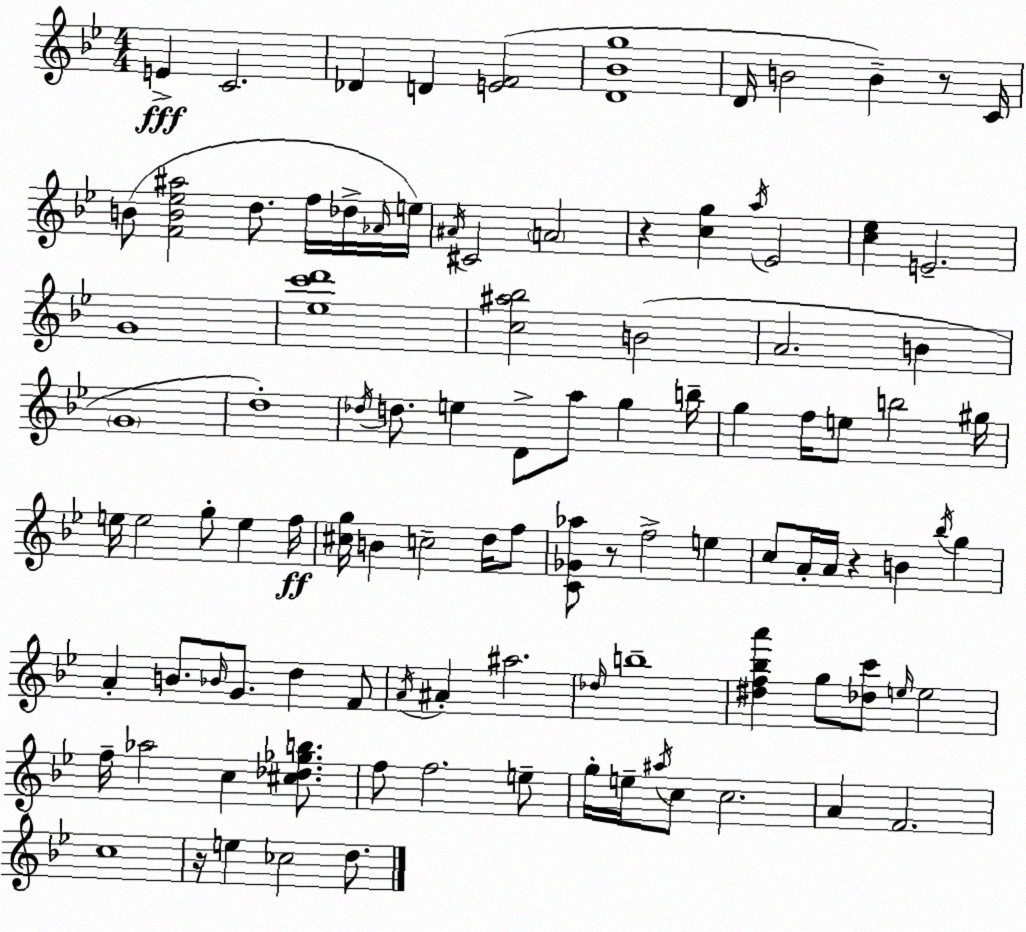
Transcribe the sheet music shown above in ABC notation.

X:1
T:
M:4/4
L:1/8
K:Gm
!fff!!accent!=E2 C6 | _D2 =D2 ([=EF]4 | [DBg]8 | D/2 =B4 !tenuto!=B2) z C/2 |
(=B [F=Be^a]4 d3/2 f/2 !accent!_d/2 {_A/2} =e/2) | {/^A/2} ^C4 =A4 | z2 [cg]2 {/a/2} E4 | [ce]2 !tenuto!=E6 |
G8 | [ec'd']8 | [c^ab]4 (=B4 | A6 =B2 |
G8 | .d8) | {/_d/2} =d3/2 =e2 !accent!=D a g2 !tenuto!=b/2 | g2 f/2 =e =b4 ^g/2 |
=e/2 =e4 .g =e2 !ff!f/2 | [^cg]/2 =B2 !tenuto!=c4 d/2 f | [C_G_a] z !accent!f4 =e2 | c .A/2 A/2 z2 =B2 {/_b/2} g2 |
.A2 =B3/2 {_B/2} G3/2 d2 F | {/A/2} .^A2 ^a6 | {_d/2} !tenuto!=b8 | [^dfba']2 g [_dc'] {=e/2} =e4 |
!tenuto!f/2 _a4 c2 [^c_d_g=b]3/2 | f f6 !tenuto!=e | .g/2 !tenuto!=e/2 {/^a/2} c c6 | A2 F6 |
c8 | z/2 =e2 _c4 d3/2 |]